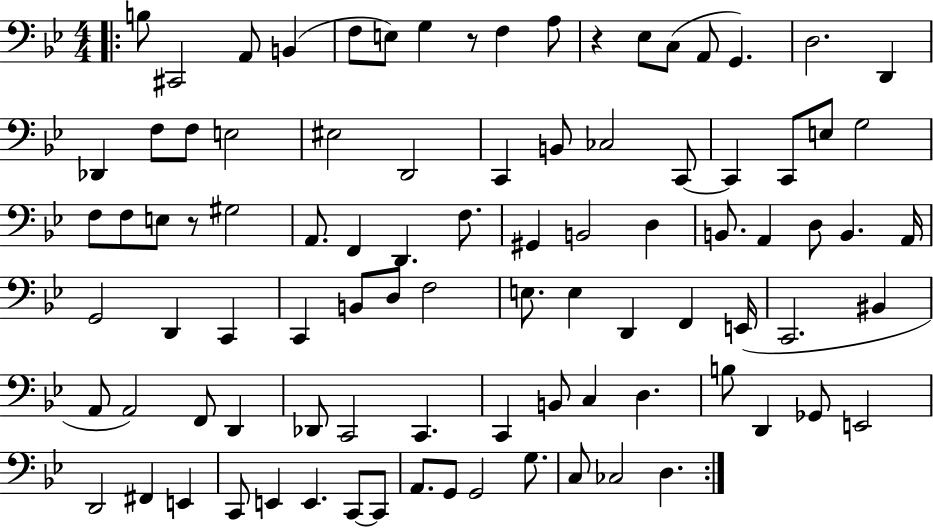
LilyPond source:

{
  \clef bass
  \numericTimeSignature
  \time 4/4
  \key bes \major
  \repeat volta 2 { \bar ".|:" b8 cis,2 a,8 b,4( | f8 e8) g4 r8 f4 a8 | r4 ees8 c8( a,8 g,4.) | d2. d,4 | \break des,4 f8 f8 e2 | eis2 d,2 | c,4 b,8 ces2 c,8~ | c,4 c,8 e8 g2 | \break f8 f8 e8 r8 gis2 | a,8. f,4 d,4. f8. | gis,4 b,2 d4 | b,8. a,4 d8 b,4. a,16 | \break g,2 d,4 c,4 | c,4 b,8 d8 f2 | e8. e4 d,4 f,4 e,16( | c,2. bis,4 | \break a,8 a,2) f,8 d,4 | des,8 c,2 c,4. | c,4 b,8 c4 d4. | b8 d,4 ges,8 e,2 | \break d,2 fis,4 e,4 | c,8 e,4 e,4. c,8~ c,8 | a,8. g,8 g,2 g8. | c8 ces2 d4. | \break }
}